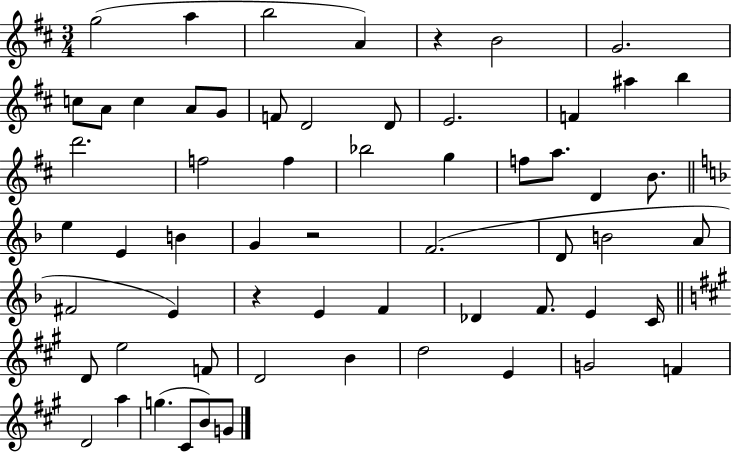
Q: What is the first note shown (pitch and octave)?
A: G5